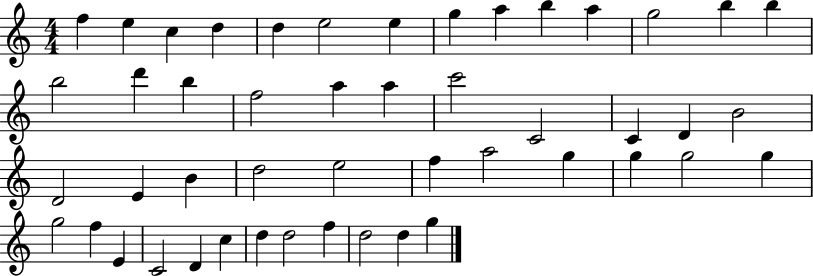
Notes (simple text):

F5/q E5/q C5/q D5/q D5/q E5/h E5/q G5/q A5/q B5/q A5/q G5/h B5/q B5/q B5/h D6/q B5/q F5/h A5/q A5/q C6/h C4/h C4/q D4/q B4/h D4/h E4/q B4/q D5/h E5/h F5/q A5/h G5/q G5/q G5/h G5/q G5/h F5/q E4/q C4/h D4/q C5/q D5/q D5/h F5/q D5/h D5/q G5/q